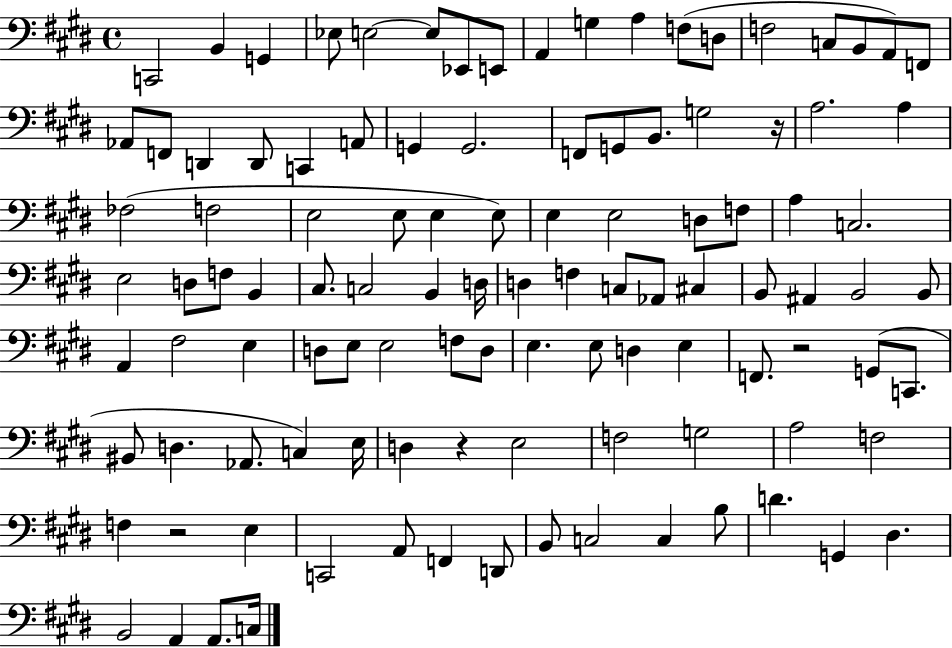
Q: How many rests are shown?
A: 4